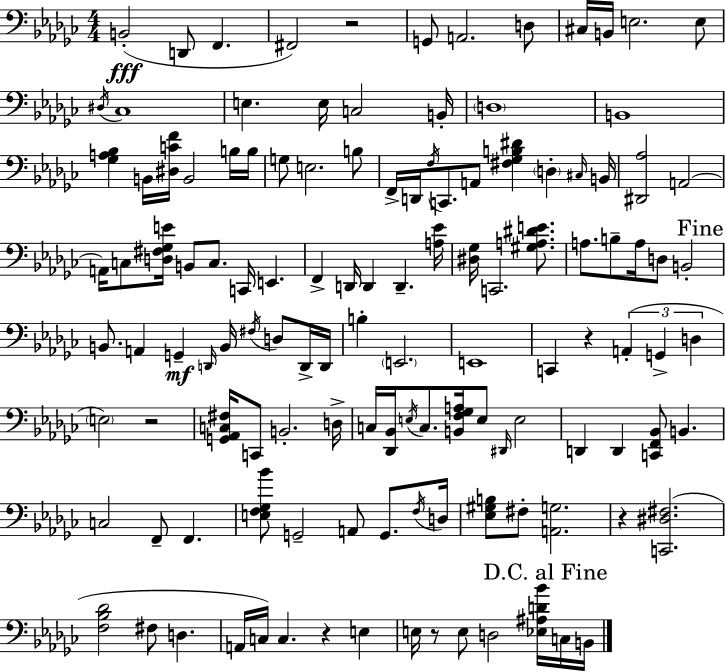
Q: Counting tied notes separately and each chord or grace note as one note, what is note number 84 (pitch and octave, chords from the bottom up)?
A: C3